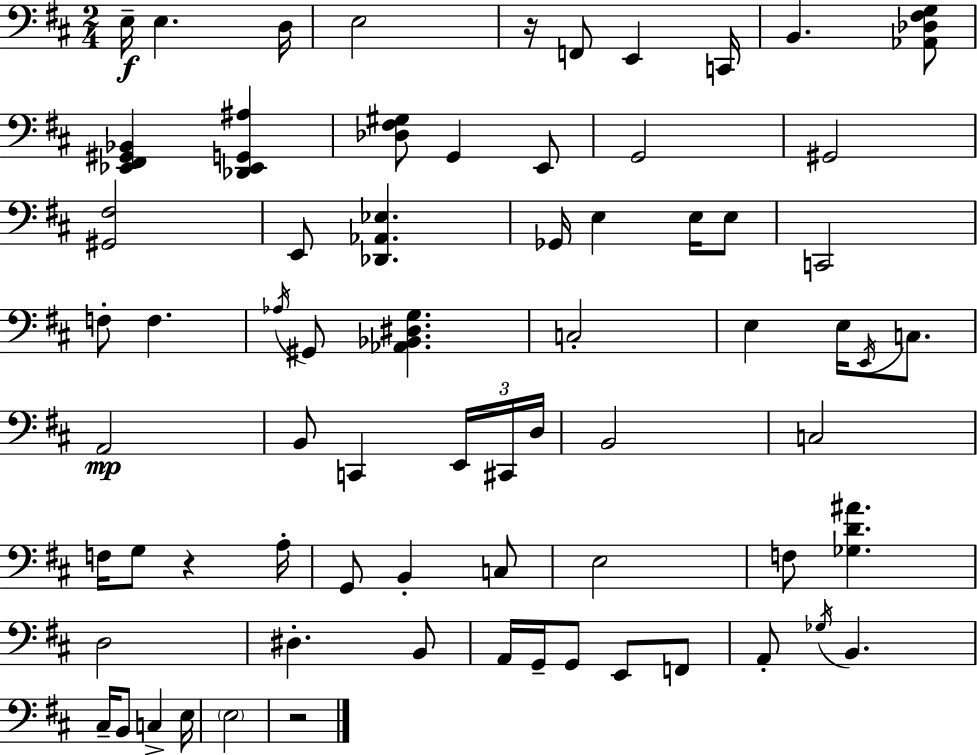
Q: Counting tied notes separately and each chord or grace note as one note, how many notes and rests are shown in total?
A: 70